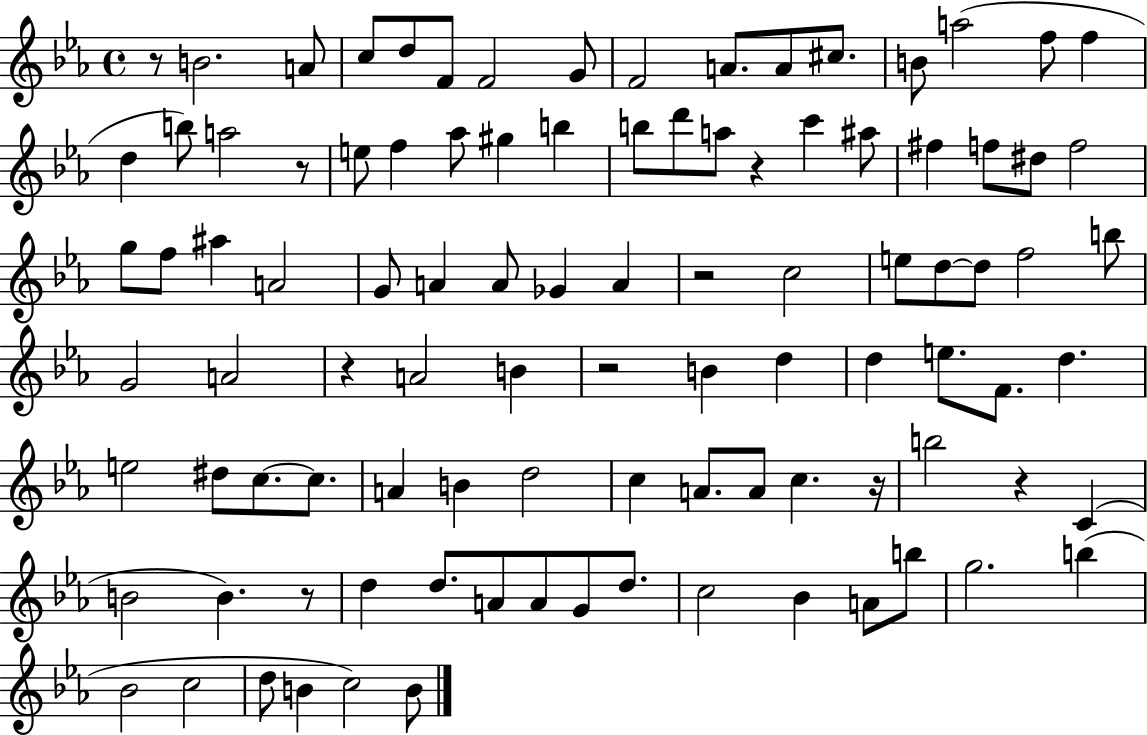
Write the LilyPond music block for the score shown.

{
  \clef treble
  \time 4/4
  \defaultTimeSignature
  \key ees \major
  r8 b'2. a'8 | c''8 d''8 f'8 f'2 g'8 | f'2 a'8. a'8 cis''8. | b'8 a''2( f''8 f''4 | \break d''4 b''8) a''2 r8 | e''8 f''4 aes''8 gis''4 b''4 | b''8 d'''8 a''8 r4 c'''4 ais''8 | fis''4 f''8 dis''8 f''2 | \break g''8 f''8 ais''4 a'2 | g'8 a'4 a'8 ges'4 a'4 | r2 c''2 | e''8 d''8~ d''8 f''2 b''8 | \break g'2 a'2 | r4 a'2 b'4 | r2 b'4 d''4 | d''4 e''8. f'8. d''4. | \break e''2 dis''8 c''8.~ c''8. | a'4 b'4 d''2 | c''4 a'8. a'8 c''4. r16 | b''2 r4 c'4( | \break b'2 b'4.) r8 | d''4 d''8. a'8 a'8 g'8 d''8. | c''2 bes'4 a'8 b''8 | g''2. b''4( | \break bes'2 c''2 | d''8 b'4 c''2) b'8 | \bar "|."
}